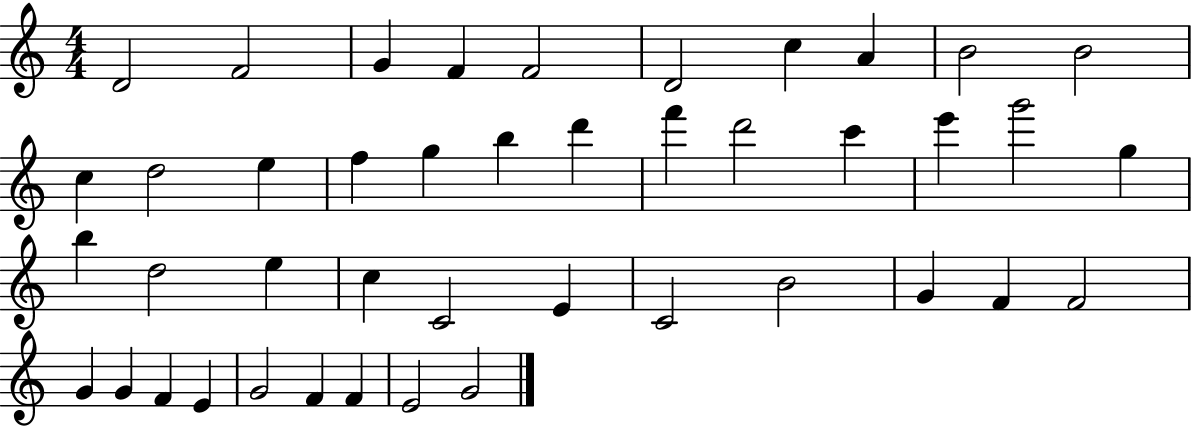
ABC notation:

X:1
T:
M:4/4
L:1/8
K:C
D4 F4 | G2 F2 F4 | D4 c2 A2 | B4 B4 |
c2 d4 e2 | f2 g2 b2 d'2 | f'2 d'4 c'2 | e'2 g'4 g2 |
b2 d4 e2 | c2 C4 E2 | C4 B4 | G2 F2 F4 |
G2 G2 F2 E2 | G4 F2 F2 | E4 G4 |]